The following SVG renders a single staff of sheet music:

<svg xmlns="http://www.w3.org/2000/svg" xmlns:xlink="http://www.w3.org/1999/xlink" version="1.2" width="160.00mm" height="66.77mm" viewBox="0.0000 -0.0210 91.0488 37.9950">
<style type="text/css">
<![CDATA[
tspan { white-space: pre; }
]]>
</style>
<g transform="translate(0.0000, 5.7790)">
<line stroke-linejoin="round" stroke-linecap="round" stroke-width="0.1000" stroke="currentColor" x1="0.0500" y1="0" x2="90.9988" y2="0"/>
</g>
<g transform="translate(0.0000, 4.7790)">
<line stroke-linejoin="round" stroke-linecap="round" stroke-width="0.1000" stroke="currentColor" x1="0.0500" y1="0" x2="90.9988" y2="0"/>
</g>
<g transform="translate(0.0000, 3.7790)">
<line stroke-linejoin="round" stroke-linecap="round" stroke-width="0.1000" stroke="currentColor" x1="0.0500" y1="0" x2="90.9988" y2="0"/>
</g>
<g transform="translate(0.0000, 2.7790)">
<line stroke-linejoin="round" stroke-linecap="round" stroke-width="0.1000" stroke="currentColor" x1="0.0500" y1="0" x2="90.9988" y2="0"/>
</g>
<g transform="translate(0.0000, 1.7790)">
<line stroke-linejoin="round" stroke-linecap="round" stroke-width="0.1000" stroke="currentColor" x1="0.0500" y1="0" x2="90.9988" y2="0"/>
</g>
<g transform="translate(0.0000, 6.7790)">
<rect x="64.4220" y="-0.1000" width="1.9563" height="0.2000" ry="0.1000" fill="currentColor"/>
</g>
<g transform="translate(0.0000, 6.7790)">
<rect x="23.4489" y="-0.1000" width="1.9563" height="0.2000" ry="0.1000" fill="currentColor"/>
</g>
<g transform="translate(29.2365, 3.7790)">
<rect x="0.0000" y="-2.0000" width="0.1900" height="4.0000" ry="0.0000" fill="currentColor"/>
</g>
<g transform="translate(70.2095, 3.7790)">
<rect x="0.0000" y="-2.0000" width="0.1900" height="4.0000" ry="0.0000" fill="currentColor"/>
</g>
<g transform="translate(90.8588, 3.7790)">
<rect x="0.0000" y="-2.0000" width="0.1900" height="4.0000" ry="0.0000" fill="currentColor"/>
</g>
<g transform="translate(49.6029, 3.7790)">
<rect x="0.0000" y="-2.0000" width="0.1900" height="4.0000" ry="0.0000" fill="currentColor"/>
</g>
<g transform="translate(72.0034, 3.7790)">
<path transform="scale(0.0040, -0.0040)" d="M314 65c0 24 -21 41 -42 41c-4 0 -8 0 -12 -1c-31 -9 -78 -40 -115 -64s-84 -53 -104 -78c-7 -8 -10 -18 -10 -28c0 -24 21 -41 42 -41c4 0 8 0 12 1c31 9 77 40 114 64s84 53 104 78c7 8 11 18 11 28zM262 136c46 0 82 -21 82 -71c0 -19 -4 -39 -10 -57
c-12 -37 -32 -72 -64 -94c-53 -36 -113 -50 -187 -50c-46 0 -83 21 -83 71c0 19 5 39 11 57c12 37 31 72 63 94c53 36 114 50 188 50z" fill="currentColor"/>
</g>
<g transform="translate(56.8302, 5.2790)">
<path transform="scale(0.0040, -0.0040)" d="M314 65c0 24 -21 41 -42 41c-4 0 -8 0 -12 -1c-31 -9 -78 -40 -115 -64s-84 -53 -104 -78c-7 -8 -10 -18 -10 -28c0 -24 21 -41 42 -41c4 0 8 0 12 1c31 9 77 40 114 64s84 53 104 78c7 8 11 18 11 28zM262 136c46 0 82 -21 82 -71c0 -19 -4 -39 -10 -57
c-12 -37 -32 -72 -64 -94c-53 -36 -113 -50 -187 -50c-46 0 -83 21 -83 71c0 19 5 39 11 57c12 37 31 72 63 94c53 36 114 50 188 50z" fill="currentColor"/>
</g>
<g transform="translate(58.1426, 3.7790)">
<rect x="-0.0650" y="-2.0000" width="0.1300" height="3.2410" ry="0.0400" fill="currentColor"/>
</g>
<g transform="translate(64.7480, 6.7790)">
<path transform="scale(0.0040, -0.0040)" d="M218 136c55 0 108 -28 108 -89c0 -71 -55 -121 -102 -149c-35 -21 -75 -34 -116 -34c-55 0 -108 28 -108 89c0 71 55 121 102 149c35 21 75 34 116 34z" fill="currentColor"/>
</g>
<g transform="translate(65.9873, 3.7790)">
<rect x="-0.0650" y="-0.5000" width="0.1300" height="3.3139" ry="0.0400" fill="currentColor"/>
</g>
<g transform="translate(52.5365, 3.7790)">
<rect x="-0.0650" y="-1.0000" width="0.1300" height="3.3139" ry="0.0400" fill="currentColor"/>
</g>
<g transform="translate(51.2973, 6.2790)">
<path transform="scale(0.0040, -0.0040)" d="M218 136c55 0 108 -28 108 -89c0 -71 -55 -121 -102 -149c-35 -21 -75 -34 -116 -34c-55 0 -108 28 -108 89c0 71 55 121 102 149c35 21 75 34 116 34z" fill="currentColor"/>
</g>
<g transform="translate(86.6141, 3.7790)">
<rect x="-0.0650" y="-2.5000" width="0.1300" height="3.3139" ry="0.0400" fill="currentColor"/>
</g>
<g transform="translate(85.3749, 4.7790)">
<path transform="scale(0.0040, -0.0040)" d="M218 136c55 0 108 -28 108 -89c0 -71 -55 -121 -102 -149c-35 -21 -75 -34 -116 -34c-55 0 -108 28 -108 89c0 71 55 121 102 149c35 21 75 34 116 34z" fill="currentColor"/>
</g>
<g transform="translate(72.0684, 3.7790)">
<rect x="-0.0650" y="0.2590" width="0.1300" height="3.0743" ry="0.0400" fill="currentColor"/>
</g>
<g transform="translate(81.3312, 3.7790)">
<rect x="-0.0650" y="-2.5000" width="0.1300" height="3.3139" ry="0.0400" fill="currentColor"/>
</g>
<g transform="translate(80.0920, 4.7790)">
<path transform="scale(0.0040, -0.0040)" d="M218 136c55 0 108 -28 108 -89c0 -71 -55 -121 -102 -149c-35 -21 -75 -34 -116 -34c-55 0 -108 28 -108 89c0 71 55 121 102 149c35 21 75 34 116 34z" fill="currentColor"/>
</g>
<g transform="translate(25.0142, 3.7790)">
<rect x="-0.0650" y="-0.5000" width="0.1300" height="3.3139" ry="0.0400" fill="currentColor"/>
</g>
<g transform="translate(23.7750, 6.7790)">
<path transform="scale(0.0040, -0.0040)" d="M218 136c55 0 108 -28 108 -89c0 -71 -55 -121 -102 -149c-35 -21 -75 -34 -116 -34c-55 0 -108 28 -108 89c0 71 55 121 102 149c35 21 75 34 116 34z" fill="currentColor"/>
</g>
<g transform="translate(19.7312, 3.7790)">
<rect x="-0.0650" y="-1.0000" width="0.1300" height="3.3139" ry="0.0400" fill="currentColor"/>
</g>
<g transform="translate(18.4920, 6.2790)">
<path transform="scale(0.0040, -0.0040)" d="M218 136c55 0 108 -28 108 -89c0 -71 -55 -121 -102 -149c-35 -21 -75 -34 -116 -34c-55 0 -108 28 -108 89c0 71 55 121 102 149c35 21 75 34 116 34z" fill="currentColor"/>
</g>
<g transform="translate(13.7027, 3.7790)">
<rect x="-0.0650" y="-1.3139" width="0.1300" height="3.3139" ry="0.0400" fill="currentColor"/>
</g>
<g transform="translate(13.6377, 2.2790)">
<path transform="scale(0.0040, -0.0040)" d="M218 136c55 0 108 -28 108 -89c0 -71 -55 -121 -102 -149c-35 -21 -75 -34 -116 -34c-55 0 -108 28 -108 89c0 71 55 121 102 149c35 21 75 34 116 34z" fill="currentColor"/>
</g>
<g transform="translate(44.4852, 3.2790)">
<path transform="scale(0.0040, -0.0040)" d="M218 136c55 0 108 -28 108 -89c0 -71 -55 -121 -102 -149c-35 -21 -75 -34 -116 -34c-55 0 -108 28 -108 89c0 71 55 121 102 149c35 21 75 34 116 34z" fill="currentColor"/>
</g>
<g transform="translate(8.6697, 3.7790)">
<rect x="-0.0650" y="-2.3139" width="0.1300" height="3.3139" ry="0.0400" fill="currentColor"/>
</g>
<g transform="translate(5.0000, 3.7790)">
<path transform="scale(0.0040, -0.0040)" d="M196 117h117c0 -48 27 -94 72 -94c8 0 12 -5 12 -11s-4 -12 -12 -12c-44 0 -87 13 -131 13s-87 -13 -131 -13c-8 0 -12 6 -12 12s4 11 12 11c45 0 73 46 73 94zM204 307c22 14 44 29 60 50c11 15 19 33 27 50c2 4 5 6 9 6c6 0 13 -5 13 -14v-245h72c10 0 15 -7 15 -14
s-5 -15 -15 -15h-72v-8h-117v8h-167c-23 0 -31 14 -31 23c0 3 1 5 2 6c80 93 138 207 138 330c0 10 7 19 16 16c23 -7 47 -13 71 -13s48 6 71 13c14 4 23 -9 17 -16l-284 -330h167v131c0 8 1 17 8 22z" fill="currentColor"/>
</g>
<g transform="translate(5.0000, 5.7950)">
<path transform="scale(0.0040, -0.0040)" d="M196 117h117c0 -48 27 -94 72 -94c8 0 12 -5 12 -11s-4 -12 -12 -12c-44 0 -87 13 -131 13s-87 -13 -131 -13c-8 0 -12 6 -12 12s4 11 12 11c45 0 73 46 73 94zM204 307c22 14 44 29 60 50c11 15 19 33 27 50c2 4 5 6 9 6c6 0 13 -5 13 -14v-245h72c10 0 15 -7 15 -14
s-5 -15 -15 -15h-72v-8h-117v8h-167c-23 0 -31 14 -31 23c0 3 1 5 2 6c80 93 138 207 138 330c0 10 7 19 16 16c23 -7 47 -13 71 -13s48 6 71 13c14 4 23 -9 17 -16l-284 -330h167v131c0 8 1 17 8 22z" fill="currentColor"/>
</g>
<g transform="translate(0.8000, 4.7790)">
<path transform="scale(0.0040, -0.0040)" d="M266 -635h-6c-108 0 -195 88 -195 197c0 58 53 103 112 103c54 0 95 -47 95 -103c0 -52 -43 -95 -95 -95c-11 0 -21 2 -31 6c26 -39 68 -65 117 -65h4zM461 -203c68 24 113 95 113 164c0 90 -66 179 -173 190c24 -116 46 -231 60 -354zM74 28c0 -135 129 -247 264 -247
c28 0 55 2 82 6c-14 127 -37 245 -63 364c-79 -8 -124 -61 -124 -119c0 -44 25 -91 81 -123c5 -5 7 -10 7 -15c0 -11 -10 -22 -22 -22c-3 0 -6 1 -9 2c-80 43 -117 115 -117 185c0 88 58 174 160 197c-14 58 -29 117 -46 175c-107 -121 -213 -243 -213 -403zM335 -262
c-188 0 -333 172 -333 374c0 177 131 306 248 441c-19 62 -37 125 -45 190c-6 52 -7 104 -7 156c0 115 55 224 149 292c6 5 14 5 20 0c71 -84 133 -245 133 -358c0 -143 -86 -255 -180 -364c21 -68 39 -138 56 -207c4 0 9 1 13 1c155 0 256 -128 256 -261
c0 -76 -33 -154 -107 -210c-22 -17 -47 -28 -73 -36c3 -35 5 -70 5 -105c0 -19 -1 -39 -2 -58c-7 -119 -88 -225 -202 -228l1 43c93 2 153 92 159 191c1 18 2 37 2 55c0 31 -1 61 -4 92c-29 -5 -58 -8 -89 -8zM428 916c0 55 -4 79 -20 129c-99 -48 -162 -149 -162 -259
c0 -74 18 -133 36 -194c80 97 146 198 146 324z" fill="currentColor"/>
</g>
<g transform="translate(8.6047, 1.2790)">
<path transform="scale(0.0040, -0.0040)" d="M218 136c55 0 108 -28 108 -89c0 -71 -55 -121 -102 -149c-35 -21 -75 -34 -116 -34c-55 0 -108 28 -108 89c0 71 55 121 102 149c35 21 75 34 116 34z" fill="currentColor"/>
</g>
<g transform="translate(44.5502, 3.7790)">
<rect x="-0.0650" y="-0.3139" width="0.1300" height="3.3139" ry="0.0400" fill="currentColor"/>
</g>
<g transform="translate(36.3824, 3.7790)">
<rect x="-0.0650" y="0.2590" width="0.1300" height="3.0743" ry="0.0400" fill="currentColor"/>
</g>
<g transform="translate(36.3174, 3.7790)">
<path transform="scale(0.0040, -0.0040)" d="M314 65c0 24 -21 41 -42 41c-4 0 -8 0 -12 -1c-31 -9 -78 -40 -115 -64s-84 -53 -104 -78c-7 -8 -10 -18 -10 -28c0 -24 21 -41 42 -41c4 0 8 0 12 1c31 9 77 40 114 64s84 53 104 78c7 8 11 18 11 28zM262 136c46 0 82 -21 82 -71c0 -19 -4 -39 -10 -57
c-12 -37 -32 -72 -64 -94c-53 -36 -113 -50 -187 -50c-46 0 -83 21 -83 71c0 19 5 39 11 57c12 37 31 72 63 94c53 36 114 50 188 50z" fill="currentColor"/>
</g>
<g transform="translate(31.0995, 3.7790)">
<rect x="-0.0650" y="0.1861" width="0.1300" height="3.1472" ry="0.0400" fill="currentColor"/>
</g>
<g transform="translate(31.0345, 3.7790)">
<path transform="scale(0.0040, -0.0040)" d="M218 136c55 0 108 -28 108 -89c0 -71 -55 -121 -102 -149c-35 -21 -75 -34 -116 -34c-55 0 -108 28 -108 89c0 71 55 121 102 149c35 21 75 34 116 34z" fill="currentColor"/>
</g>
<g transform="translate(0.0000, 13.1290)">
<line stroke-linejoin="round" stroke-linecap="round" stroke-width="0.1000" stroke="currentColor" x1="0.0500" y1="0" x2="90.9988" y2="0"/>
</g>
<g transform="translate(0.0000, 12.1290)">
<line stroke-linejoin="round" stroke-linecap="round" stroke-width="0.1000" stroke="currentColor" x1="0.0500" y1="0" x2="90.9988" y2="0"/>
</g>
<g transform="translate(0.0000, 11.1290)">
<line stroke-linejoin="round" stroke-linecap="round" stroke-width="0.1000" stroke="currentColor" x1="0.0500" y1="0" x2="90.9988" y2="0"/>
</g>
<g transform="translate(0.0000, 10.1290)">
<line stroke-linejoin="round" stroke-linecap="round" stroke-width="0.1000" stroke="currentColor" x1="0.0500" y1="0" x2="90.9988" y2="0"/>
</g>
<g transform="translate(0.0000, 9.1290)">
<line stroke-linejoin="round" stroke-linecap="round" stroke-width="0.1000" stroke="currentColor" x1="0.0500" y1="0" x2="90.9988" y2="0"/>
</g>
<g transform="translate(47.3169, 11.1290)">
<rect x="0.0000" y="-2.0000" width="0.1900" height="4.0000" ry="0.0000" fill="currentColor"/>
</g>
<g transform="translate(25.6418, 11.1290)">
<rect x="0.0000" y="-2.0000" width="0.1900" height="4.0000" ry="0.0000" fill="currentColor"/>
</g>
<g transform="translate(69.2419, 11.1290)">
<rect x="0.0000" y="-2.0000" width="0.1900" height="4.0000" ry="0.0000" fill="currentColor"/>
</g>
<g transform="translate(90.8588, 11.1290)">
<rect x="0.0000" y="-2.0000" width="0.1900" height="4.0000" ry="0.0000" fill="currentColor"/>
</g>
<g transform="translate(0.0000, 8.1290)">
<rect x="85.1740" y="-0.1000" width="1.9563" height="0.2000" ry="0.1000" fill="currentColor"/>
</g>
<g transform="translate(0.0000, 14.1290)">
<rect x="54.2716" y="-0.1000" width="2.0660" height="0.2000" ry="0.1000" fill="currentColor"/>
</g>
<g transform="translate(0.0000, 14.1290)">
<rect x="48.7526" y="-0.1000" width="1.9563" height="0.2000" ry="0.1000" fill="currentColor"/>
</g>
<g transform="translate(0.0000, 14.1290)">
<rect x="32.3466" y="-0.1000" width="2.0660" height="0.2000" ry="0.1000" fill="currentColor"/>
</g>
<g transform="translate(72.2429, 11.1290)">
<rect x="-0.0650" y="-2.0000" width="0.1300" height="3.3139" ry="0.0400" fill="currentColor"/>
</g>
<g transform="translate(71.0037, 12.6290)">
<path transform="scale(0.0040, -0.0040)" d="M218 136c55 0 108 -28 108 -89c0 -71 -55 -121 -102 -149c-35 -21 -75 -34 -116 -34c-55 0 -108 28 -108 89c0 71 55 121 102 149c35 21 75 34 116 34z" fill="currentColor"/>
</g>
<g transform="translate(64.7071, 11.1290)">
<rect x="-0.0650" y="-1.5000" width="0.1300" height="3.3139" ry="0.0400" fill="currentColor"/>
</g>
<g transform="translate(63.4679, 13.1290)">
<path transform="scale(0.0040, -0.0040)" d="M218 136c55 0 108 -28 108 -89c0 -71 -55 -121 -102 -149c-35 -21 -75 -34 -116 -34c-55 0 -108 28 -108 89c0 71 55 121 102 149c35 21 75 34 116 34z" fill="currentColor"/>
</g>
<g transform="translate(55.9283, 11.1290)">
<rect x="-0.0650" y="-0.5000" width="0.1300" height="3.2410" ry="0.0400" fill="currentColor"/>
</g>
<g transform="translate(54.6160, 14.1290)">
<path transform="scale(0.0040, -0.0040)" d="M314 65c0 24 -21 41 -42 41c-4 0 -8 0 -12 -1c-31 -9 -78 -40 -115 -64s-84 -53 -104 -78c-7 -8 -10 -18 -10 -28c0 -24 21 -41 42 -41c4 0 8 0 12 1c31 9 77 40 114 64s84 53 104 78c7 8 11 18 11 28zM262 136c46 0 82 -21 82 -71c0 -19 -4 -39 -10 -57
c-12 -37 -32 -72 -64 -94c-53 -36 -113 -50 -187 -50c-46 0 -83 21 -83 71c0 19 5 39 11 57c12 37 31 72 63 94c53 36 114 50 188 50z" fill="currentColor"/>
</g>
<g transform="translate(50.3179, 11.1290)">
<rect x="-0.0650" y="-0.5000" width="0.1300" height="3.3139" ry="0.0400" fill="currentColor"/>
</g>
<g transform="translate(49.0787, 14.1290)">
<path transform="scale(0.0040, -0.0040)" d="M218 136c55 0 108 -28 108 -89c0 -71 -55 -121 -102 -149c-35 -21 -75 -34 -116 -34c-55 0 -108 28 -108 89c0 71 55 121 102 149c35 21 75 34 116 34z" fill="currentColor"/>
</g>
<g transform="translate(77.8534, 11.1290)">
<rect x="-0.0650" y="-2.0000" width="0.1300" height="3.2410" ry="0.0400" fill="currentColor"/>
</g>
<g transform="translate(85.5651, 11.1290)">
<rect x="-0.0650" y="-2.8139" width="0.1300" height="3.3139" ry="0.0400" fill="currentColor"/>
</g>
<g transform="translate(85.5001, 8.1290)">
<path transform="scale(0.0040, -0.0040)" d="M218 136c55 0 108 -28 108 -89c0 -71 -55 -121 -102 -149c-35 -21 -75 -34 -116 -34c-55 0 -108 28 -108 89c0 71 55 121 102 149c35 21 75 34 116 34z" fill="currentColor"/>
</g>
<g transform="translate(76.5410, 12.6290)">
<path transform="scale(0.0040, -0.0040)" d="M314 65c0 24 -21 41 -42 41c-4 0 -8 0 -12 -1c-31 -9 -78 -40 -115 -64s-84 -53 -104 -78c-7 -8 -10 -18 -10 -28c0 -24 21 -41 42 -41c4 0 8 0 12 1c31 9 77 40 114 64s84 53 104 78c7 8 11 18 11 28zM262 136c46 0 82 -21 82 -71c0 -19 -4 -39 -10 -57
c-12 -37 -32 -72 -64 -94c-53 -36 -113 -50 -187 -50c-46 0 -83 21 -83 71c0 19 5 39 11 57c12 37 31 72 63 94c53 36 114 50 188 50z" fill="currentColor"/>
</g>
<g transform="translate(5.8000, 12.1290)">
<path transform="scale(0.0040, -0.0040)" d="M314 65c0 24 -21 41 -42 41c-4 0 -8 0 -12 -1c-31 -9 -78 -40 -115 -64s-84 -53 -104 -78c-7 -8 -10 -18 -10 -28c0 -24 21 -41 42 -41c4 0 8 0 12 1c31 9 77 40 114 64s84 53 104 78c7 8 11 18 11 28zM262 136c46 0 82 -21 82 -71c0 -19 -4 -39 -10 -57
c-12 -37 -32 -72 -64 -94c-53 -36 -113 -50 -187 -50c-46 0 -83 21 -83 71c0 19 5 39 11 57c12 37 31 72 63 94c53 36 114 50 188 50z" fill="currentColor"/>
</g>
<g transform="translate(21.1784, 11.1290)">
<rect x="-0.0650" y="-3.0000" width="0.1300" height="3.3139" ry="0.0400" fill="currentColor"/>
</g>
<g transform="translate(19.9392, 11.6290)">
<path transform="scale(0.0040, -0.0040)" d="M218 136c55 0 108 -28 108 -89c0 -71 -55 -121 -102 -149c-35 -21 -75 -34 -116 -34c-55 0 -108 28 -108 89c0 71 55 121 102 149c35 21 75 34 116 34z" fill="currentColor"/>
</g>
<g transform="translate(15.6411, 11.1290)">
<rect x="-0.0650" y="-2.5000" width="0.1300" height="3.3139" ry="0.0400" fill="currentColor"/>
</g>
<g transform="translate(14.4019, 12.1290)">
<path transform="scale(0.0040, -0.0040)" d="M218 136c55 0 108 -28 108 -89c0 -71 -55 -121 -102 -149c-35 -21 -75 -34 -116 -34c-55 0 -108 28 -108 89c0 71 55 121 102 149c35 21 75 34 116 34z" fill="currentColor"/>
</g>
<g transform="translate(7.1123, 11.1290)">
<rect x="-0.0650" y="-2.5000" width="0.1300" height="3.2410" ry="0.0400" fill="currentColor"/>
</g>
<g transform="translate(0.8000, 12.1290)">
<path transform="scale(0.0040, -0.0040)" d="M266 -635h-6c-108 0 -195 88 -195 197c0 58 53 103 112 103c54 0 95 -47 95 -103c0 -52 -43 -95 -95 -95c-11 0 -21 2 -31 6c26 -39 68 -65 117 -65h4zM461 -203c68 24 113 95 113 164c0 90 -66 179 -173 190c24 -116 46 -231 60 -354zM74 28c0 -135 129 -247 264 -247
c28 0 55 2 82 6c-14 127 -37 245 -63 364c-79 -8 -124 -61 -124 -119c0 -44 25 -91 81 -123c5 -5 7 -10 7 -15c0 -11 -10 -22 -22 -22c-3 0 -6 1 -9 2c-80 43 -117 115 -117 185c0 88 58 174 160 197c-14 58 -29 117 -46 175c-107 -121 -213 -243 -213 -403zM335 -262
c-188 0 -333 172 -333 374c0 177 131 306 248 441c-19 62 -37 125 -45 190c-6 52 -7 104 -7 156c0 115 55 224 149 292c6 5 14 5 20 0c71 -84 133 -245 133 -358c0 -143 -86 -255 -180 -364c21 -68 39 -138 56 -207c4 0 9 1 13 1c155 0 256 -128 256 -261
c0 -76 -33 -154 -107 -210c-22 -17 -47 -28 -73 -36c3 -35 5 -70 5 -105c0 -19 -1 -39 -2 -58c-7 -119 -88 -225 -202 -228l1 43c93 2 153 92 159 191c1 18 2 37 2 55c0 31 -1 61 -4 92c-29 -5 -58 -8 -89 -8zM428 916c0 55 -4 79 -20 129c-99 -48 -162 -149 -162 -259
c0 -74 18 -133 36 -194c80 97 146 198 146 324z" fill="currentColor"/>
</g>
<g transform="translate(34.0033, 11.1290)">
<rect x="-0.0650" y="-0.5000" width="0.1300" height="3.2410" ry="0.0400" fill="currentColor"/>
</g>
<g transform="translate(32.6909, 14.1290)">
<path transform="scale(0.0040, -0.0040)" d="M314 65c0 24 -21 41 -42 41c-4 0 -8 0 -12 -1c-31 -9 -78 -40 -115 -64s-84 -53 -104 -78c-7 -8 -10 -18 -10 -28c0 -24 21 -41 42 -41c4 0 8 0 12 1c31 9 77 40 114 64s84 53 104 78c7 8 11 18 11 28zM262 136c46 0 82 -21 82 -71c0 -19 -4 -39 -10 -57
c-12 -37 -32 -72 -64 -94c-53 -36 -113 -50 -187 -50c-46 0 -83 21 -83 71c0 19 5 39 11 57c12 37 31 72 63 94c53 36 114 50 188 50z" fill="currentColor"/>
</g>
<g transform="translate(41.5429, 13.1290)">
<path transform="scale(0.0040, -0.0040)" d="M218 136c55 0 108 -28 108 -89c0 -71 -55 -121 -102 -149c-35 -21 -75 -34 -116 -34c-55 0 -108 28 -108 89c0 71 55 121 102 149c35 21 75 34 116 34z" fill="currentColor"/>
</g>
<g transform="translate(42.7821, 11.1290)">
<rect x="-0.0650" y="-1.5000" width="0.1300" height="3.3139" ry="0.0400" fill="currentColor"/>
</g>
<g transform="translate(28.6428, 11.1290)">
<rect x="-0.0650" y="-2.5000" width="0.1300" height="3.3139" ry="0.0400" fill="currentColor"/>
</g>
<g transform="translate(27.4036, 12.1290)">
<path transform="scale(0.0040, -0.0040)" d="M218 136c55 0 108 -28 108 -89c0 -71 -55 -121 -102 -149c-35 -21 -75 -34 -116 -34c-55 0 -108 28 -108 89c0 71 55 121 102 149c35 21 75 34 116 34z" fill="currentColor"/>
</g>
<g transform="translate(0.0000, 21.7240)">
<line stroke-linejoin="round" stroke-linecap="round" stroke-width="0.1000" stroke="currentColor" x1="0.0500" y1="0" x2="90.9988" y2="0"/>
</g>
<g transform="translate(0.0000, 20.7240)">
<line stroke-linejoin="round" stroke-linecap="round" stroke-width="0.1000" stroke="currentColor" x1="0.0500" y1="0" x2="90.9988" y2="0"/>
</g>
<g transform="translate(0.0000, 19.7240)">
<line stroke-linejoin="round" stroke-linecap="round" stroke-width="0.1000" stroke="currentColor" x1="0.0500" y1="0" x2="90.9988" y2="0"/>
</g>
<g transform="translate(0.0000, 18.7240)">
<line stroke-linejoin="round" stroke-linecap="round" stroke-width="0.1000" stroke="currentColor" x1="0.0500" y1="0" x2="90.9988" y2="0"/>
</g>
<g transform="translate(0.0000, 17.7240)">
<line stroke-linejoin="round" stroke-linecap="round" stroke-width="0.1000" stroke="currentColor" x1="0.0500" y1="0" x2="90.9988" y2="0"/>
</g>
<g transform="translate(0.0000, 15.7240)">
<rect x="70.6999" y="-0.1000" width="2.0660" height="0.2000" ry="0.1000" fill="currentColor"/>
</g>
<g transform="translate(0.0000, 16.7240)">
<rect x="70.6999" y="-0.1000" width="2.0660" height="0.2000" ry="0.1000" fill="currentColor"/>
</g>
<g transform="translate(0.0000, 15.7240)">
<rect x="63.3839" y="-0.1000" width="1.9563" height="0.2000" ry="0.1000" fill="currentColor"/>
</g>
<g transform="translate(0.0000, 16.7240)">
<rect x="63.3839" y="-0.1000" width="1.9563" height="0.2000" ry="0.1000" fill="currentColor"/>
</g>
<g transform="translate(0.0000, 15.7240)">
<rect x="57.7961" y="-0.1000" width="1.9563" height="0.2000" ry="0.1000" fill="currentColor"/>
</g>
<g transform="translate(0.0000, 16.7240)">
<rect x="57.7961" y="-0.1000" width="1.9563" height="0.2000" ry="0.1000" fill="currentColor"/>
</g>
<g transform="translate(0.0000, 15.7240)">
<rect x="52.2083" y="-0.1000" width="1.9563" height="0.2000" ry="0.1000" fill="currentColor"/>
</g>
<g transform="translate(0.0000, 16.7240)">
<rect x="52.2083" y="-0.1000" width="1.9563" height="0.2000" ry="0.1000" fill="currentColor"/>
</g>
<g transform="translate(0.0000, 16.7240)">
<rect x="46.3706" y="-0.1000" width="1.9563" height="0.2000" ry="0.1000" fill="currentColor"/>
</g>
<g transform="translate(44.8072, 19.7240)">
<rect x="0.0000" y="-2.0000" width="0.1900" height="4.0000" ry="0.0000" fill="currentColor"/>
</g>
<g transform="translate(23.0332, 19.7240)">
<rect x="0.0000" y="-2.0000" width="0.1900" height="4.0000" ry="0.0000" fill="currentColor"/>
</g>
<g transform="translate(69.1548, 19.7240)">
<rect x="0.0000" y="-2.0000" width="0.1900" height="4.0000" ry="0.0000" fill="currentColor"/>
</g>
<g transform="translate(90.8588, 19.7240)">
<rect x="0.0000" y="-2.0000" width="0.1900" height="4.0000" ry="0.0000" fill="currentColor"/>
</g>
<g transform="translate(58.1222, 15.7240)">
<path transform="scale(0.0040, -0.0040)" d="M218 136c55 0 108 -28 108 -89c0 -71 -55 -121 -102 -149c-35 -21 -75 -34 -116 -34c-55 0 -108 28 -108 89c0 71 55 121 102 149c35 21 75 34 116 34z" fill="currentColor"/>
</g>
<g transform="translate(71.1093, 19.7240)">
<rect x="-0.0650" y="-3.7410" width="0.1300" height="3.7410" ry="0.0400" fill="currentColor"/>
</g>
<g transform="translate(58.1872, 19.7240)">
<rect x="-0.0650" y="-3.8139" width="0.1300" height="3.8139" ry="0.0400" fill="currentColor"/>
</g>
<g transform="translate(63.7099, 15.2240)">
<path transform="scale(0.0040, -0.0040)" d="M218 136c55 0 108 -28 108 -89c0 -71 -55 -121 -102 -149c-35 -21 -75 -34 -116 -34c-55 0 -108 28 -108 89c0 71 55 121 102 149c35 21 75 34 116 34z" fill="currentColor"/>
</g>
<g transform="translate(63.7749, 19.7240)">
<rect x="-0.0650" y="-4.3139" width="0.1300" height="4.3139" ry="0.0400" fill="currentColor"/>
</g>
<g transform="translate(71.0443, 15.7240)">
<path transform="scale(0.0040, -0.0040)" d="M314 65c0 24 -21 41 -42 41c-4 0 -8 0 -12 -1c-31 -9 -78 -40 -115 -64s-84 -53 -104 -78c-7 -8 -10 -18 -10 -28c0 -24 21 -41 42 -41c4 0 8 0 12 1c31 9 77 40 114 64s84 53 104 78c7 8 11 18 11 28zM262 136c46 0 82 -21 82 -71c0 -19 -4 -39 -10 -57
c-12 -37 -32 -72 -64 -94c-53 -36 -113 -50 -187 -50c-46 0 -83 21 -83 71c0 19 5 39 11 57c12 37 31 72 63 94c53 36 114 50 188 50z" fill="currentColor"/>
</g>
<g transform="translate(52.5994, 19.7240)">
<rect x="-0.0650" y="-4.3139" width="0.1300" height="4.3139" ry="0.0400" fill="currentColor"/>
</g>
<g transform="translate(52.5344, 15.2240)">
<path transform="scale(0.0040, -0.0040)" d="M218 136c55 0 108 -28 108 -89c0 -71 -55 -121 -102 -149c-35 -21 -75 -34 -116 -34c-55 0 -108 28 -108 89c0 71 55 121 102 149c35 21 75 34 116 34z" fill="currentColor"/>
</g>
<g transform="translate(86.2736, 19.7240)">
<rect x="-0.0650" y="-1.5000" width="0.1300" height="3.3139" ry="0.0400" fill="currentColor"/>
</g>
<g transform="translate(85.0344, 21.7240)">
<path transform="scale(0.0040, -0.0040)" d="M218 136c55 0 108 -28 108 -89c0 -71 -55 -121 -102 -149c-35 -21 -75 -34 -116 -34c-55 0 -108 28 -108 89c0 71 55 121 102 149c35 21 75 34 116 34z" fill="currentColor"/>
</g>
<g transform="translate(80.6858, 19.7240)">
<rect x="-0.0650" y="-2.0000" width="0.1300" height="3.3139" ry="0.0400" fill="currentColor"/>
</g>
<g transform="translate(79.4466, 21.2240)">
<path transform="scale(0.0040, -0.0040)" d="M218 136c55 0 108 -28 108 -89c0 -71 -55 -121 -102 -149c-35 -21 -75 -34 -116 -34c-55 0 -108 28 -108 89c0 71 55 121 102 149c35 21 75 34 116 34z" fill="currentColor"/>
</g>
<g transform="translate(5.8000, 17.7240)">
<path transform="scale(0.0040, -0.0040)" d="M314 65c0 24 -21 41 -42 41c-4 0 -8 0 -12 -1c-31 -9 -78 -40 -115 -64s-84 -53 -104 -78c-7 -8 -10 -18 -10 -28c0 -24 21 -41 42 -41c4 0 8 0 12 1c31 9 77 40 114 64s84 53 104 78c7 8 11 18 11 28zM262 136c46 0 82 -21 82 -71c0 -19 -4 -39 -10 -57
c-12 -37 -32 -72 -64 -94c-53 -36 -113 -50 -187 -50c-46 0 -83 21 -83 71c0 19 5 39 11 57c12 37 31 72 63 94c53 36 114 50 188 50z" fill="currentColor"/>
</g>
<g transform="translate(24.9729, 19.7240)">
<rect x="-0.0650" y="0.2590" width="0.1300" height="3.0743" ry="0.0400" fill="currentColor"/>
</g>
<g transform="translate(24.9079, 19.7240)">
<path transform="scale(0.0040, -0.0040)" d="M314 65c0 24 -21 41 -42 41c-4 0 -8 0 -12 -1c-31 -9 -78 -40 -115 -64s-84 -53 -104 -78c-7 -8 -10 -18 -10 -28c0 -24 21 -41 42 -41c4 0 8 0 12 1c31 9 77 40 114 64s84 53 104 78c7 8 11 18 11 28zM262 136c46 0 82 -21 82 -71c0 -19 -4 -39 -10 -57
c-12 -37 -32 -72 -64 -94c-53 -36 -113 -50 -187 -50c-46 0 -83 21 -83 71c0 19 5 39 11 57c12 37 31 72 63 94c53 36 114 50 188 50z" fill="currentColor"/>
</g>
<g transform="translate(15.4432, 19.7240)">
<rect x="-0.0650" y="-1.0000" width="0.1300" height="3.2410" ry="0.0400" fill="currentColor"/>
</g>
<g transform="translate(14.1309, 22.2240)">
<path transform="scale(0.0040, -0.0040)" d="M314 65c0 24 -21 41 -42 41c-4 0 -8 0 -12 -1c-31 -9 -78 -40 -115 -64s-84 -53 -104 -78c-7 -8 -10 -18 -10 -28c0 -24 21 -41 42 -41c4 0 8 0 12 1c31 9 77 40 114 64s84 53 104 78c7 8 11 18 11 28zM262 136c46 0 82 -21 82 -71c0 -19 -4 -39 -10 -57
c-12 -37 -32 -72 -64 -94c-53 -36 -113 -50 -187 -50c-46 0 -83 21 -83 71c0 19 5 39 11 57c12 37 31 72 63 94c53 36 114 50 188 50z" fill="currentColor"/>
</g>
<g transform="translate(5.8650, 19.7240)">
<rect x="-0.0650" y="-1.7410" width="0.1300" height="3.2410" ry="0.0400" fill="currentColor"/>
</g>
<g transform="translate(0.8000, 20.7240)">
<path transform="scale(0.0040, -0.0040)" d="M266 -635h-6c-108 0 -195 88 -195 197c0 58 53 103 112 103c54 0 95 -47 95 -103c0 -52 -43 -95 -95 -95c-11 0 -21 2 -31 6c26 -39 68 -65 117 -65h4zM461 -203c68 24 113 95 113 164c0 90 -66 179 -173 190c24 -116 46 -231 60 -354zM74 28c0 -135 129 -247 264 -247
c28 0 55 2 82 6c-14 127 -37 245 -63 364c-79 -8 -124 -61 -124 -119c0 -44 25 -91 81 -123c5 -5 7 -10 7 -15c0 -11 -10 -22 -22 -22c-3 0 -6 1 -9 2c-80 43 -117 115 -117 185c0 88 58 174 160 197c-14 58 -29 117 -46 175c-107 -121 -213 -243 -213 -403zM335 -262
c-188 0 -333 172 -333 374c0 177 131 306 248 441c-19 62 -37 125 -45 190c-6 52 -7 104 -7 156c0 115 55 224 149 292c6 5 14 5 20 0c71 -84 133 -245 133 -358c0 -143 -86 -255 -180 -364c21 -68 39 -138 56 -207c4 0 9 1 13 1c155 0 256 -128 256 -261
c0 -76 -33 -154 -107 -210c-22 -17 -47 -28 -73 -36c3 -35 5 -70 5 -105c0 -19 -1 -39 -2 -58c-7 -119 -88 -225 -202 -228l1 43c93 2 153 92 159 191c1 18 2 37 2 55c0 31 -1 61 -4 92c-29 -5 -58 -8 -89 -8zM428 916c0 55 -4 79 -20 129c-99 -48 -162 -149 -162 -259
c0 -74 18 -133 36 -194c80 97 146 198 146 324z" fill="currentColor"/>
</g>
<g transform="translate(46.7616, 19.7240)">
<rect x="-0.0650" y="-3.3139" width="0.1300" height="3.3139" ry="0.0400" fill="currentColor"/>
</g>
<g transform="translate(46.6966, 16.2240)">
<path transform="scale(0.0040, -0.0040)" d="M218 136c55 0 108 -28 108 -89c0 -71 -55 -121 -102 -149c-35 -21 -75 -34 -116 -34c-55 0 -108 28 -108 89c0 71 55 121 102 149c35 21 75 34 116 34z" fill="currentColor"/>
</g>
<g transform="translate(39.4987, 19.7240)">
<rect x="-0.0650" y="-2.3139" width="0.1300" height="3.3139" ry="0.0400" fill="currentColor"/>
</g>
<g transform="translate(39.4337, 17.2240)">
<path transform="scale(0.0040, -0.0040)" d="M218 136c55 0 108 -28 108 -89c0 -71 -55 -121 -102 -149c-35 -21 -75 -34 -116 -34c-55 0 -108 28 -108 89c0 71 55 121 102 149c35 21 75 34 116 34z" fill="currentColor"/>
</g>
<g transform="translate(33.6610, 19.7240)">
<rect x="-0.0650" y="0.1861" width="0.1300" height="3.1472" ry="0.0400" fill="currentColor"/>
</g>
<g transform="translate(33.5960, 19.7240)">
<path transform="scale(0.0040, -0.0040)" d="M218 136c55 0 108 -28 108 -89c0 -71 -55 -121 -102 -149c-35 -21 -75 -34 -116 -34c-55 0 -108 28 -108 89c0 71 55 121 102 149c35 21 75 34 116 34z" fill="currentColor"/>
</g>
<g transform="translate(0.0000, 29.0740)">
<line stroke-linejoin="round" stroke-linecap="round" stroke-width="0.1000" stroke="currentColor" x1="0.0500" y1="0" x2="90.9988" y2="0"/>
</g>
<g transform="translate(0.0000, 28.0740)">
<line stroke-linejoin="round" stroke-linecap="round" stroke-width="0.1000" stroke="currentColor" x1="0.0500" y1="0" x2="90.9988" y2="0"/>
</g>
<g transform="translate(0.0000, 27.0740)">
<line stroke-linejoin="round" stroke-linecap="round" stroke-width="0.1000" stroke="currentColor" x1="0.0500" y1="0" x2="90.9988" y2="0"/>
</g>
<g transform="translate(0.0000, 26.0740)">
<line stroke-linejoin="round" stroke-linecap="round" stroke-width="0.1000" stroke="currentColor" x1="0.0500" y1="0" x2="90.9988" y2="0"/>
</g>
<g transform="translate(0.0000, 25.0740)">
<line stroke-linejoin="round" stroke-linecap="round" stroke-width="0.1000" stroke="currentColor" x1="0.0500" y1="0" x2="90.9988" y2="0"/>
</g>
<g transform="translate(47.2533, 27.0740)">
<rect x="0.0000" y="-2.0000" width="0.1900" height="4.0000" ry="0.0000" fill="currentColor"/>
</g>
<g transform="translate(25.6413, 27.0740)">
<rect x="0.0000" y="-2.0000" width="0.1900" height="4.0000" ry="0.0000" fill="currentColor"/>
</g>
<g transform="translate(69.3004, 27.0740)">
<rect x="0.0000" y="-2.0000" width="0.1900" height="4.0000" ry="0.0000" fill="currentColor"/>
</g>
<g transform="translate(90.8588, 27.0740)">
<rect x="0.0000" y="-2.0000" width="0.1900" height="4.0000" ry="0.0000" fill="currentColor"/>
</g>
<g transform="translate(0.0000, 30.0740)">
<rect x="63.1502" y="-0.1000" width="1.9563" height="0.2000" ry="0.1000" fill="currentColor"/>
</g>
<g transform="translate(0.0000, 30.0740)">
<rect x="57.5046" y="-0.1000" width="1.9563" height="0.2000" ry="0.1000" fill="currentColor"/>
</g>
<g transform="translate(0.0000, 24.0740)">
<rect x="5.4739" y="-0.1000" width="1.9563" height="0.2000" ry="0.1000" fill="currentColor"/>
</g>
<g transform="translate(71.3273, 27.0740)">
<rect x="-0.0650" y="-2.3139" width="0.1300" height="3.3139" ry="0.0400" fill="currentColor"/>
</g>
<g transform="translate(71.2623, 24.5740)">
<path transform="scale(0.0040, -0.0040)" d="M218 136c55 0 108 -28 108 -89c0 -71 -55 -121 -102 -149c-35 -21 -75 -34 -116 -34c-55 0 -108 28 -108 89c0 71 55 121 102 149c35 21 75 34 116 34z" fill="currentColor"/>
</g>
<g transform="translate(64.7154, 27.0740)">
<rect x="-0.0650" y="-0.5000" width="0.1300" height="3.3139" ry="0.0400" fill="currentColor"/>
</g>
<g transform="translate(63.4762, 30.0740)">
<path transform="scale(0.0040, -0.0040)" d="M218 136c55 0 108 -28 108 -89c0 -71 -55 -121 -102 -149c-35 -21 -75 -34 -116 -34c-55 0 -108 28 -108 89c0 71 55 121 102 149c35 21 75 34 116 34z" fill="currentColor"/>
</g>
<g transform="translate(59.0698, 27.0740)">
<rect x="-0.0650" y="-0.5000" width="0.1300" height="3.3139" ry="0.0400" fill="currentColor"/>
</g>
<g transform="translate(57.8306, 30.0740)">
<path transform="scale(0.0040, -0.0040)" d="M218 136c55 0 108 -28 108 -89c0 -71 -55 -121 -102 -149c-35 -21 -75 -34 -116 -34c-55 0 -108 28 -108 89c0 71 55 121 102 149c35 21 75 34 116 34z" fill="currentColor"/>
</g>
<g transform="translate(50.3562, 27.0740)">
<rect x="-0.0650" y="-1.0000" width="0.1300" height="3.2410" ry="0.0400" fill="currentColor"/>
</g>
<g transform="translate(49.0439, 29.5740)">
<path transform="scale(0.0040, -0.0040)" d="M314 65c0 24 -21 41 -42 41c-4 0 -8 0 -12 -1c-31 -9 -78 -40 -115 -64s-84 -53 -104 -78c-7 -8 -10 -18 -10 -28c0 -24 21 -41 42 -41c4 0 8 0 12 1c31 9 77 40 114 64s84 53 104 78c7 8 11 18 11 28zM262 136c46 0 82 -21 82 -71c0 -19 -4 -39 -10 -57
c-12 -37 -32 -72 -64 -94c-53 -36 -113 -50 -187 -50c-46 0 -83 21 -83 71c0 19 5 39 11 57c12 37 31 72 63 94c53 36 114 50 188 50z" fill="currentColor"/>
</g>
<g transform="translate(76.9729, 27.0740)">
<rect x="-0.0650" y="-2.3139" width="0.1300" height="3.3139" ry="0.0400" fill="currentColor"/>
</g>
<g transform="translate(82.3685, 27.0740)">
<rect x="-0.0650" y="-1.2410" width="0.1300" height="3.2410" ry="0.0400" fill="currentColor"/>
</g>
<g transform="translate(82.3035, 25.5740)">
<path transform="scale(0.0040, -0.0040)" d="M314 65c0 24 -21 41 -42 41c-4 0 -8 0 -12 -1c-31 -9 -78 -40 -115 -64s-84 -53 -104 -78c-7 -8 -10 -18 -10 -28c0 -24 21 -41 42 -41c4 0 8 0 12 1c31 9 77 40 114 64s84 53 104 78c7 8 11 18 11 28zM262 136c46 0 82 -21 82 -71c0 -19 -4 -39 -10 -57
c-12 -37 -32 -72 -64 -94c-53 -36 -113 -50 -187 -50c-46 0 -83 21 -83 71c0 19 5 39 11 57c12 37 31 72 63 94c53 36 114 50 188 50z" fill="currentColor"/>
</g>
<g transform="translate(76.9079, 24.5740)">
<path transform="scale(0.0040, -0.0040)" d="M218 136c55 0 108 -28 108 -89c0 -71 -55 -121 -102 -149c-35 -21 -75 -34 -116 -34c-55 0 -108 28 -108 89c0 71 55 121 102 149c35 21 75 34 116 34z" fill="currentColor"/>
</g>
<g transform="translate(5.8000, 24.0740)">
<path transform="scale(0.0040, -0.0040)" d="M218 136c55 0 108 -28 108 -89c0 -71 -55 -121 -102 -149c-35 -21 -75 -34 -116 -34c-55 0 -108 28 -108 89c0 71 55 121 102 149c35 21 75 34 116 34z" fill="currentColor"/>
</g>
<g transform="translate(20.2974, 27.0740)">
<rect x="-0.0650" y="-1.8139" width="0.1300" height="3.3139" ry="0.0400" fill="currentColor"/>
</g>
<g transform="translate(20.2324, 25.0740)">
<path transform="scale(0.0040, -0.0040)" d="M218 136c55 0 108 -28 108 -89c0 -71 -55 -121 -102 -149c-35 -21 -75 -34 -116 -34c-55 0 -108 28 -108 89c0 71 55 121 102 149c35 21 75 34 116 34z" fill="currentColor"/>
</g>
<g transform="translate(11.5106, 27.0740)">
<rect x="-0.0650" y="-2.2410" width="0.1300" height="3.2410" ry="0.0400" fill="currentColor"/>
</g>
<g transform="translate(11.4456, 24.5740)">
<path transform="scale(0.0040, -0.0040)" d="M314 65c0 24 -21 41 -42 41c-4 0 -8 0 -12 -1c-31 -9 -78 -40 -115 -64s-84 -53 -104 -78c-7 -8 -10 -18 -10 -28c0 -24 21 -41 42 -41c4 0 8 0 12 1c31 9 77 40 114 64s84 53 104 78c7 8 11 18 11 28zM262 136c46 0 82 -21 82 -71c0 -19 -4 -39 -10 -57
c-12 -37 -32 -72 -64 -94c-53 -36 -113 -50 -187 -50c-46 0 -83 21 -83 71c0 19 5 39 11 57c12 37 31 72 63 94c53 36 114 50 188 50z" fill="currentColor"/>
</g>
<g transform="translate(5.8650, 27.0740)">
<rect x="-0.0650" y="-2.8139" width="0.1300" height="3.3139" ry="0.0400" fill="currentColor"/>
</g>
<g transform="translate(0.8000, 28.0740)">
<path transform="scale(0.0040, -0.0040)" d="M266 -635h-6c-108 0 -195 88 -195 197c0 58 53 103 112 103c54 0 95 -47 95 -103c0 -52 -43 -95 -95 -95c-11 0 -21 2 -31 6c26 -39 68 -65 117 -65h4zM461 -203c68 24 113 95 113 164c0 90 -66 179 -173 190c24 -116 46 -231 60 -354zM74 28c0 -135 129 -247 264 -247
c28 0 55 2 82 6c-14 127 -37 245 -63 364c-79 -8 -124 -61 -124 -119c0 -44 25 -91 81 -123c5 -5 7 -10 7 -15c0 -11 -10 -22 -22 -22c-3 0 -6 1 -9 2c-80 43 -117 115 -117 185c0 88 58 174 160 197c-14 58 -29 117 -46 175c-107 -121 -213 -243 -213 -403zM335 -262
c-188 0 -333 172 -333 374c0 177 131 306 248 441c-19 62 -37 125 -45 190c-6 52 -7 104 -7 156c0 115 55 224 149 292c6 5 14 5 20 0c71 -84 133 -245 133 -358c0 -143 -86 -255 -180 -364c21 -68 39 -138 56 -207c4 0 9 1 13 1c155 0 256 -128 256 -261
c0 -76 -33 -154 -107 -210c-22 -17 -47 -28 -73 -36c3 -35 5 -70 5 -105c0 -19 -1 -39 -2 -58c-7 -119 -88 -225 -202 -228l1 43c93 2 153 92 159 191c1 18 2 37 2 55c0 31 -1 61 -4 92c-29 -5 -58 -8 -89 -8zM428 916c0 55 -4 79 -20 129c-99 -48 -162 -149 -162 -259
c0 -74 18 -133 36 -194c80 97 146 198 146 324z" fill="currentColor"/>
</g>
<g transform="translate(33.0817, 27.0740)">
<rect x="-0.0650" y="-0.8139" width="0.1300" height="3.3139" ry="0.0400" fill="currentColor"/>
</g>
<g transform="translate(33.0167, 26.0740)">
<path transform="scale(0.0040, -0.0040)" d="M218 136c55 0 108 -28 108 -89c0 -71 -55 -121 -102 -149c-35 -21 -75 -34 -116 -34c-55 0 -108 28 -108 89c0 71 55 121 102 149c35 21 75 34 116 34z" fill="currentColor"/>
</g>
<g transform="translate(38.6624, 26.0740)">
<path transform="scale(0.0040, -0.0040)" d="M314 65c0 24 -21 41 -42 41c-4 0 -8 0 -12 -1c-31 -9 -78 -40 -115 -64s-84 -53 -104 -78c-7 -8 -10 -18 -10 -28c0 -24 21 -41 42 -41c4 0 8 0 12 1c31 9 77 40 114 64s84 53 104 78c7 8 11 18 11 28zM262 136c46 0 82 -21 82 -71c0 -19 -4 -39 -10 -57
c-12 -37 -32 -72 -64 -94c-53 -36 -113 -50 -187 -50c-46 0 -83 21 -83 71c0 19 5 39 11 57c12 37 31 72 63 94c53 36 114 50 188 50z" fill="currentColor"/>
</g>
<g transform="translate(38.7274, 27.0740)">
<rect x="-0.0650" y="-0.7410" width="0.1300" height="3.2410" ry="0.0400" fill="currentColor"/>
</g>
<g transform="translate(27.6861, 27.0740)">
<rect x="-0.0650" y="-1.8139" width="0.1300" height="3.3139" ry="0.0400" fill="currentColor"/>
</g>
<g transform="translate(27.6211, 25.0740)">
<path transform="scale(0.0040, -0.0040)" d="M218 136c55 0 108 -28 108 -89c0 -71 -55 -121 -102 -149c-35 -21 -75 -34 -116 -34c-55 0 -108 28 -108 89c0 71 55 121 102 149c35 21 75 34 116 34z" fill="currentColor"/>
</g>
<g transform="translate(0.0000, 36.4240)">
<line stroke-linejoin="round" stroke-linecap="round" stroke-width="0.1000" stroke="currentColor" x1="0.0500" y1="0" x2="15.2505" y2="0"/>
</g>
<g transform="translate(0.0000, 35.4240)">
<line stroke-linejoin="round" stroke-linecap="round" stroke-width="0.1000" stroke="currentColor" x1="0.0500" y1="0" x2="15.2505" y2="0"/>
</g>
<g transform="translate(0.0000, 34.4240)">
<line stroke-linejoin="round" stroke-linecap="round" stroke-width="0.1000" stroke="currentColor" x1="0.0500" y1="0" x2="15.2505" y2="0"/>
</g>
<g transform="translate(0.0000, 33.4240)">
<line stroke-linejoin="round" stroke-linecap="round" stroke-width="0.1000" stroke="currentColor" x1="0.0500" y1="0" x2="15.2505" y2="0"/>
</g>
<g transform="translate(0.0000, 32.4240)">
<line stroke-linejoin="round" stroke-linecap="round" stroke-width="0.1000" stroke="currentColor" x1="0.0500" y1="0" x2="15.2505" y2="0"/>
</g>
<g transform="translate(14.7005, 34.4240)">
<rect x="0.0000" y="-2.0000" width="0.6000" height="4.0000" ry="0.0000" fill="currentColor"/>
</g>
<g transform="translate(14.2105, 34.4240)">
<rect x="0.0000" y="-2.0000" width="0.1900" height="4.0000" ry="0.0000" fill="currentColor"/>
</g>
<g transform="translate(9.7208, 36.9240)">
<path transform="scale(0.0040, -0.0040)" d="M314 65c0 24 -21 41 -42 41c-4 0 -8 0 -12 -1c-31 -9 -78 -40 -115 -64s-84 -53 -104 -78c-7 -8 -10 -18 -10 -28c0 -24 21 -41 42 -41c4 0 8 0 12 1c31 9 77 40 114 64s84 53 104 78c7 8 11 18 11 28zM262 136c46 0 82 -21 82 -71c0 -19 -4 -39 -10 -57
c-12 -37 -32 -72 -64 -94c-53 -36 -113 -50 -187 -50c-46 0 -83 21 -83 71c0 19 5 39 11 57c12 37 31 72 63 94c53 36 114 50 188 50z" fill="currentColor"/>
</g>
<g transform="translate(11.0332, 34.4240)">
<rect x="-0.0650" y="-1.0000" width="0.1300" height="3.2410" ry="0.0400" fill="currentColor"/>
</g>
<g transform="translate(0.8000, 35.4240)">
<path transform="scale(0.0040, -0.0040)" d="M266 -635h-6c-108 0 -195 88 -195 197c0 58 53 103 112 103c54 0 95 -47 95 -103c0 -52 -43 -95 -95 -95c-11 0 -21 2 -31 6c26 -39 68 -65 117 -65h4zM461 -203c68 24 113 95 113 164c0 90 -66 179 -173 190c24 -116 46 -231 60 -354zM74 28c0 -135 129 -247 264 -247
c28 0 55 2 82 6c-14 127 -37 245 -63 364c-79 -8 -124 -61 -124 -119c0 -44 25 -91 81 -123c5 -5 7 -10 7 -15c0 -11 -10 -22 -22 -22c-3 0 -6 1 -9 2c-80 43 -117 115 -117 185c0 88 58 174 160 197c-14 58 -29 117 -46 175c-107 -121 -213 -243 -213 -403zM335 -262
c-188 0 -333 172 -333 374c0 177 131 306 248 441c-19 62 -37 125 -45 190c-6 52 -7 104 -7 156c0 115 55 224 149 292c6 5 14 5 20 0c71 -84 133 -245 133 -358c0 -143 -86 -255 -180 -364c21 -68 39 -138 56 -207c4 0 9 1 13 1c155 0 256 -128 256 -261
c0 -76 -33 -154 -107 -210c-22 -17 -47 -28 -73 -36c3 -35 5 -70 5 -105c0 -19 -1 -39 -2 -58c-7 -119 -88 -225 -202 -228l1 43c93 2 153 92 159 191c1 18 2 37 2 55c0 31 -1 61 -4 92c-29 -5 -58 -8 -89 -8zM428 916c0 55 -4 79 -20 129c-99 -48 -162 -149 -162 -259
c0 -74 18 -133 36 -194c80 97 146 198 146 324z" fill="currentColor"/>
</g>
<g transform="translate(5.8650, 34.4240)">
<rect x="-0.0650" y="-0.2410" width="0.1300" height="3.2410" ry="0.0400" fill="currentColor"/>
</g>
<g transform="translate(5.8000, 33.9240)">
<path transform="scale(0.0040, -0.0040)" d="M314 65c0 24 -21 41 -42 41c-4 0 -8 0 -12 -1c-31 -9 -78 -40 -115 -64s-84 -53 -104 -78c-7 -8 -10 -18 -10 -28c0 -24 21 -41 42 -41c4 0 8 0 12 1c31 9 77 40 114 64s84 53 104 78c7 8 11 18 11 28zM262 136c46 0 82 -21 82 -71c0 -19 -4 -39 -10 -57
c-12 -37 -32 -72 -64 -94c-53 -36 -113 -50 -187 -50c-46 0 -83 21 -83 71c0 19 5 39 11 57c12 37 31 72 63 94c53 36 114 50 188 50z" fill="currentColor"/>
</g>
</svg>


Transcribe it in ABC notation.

X:1
T:
M:4/4
L:1/8
K:C
g2 e2 D2 C2 | B2 B4 c2 | D2 F4 C2 | B4 G2 G2 |
G4 G2 A2 | G2 C4 E2 | C2 C4 E2 | F2 F4 a2 |
f4 D4 | B4 B2 g2 | b2 d'2 c'2 d'2 | c'4 F2 E2 |
a2 g4 f2 | f2 d2 d4 | D4 C2 C2 | g2 g2 e4 |
c4 D4 |]